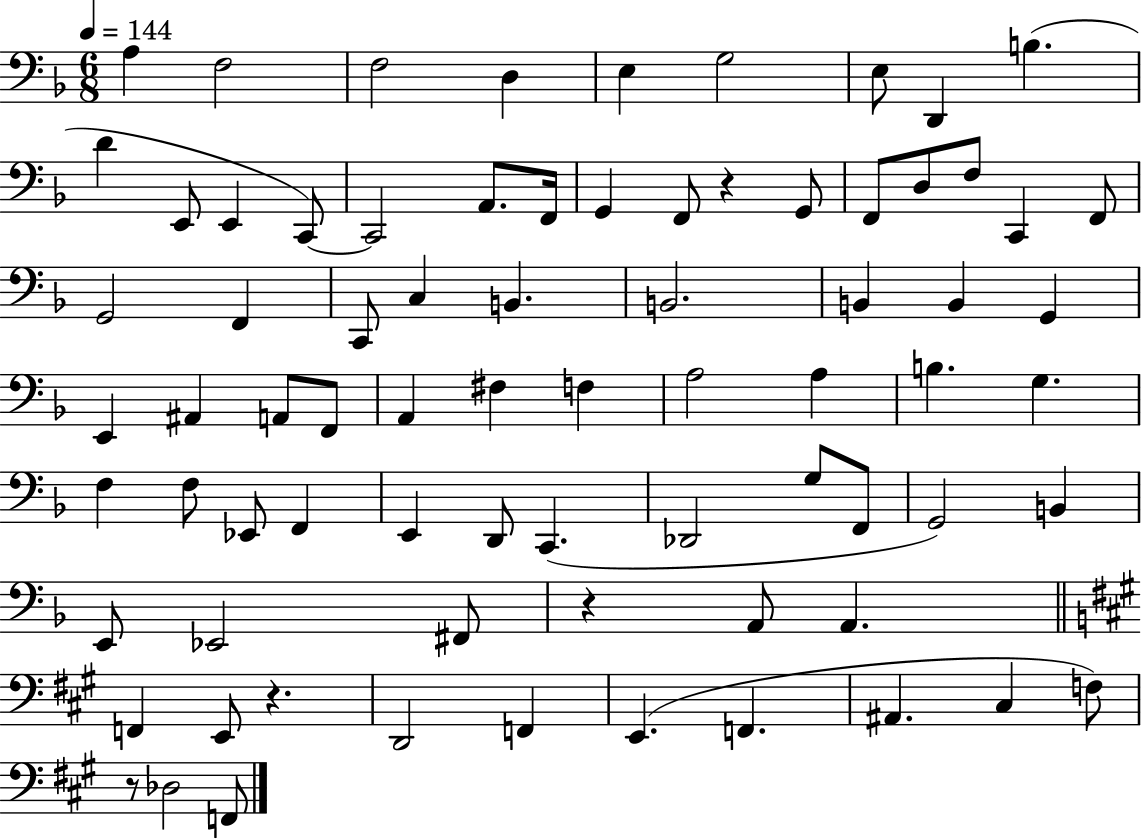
{
  \clef bass
  \numericTimeSignature
  \time 6/8
  \key f \major
  \tempo 4 = 144
  a4 f2 | f2 d4 | e4 g2 | e8 d,4 b4.( | \break d'4 e,8 e,4 c,8~) | c,2 a,8. f,16 | g,4 f,8 r4 g,8 | f,8 d8 f8 c,4 f,8 | \break g,2 f,4 | c,8 c4 b,4. | b,2. | b,4 b,4 g,4 | \break e,4 ais,4 a,8 f,8 | a,4 fis4 f4 | a2 a4 | b4. g4. | \break f4 f8 ees,8 f,4 | e,4 d,8 c,4.( | des,2 g8 f,8 | g,2) b,4 | \break e,8 ees,2 fis,8 | r4 a,8 a,4. | \bar "||" \break \key a \major f,4 e,8 r4. | d,2 f,4 | e,4.( f,4. | ais,4. cis4 f8) | \break r8 des2 f,8 | \bar "|."
}